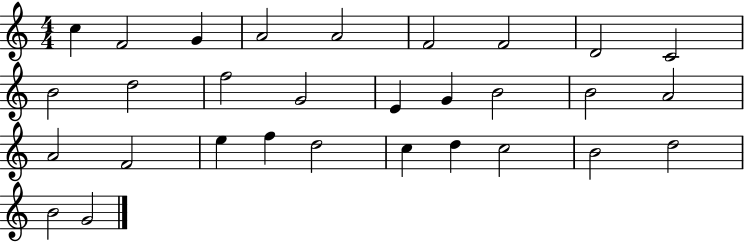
{
  \clef treble
  \numericTimeSignature
  \time 4/4
  \key c \major
  c''4 f'2 g'4 | a'2 a'2 | f'2 f'2 | d'2 c'2 | \break b'2 d''2 | f''2 g'2 | e'4 g'4 b'2 | b'2 a'2 | \break a'2 f'2 | e''4 f''4 d''2 | c''4 d''4 c''2 | b'2 d''2 | \break b'2 g'2 | \bar "|."
}